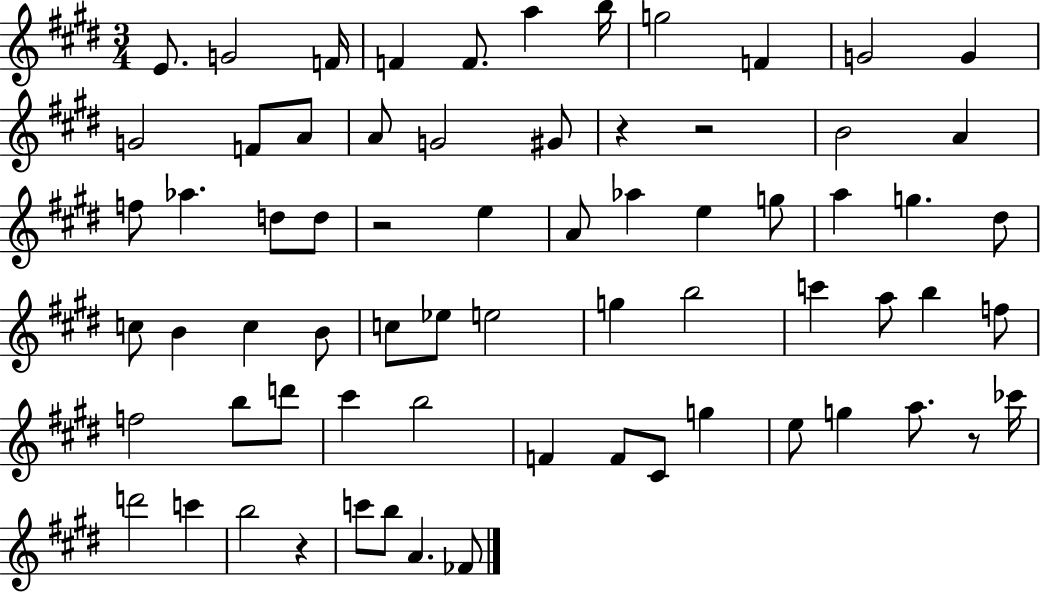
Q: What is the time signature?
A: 3/4